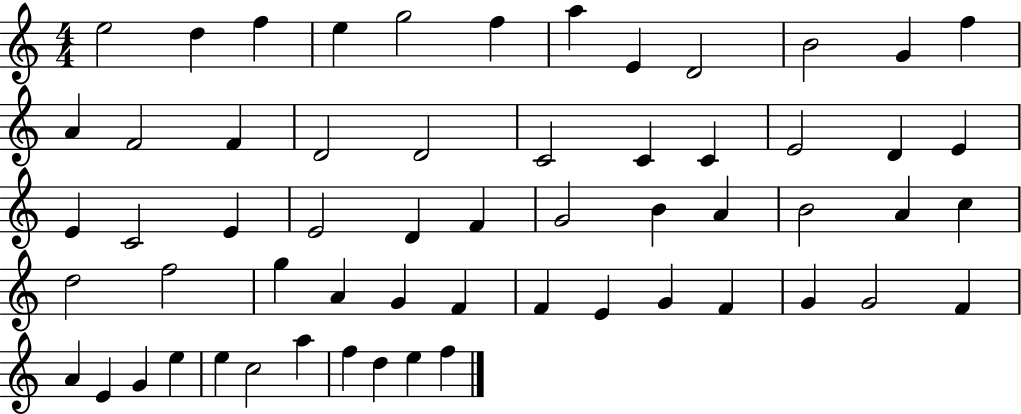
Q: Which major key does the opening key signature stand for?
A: C major